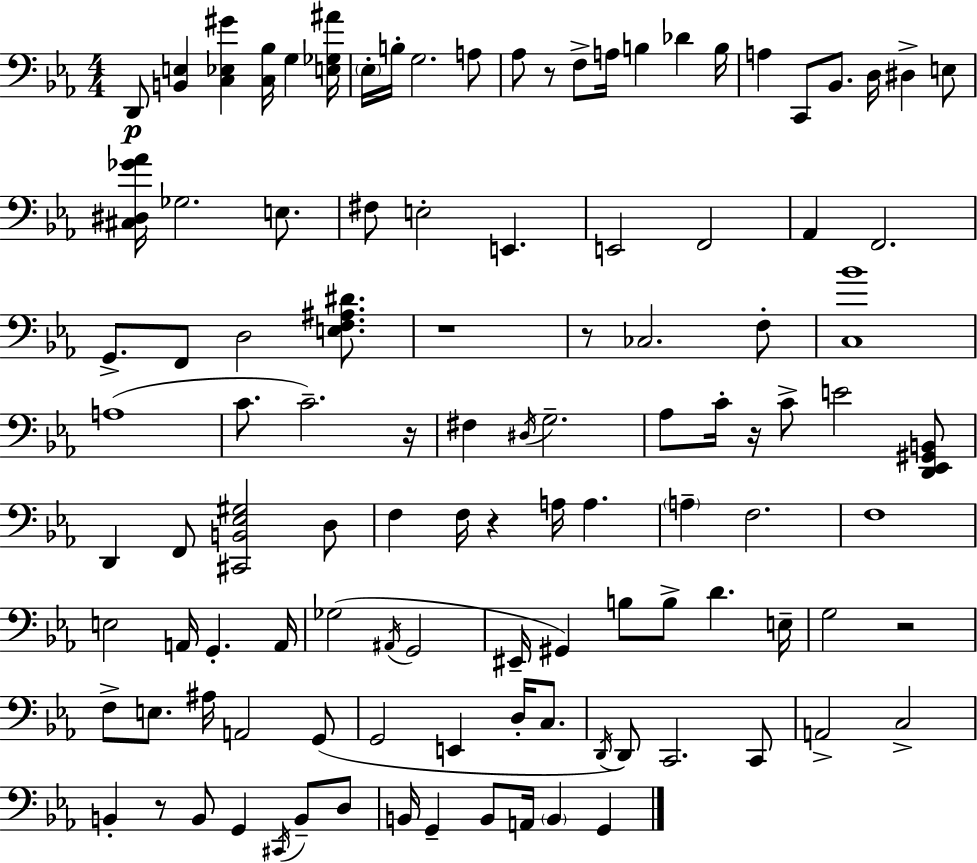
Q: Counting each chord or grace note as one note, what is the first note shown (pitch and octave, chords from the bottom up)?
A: D2